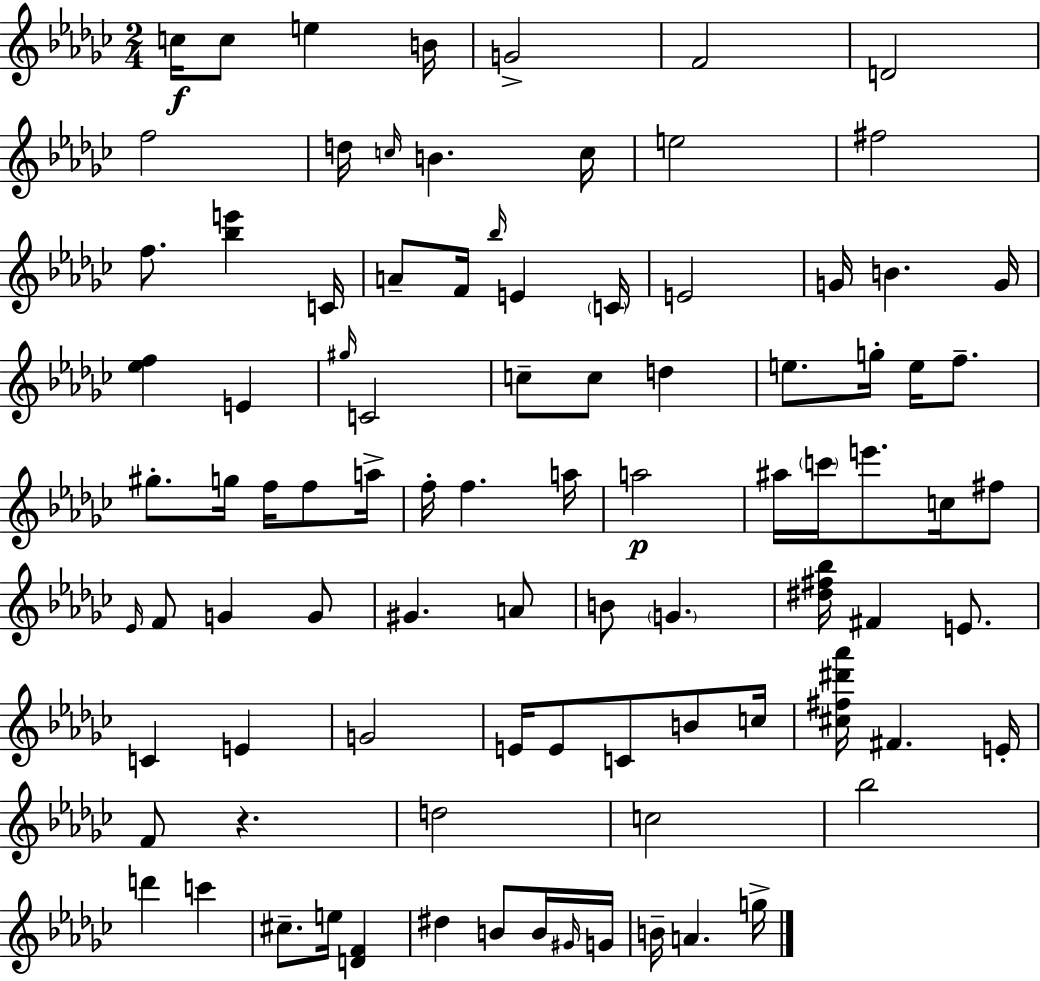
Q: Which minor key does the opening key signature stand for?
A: Eb minor